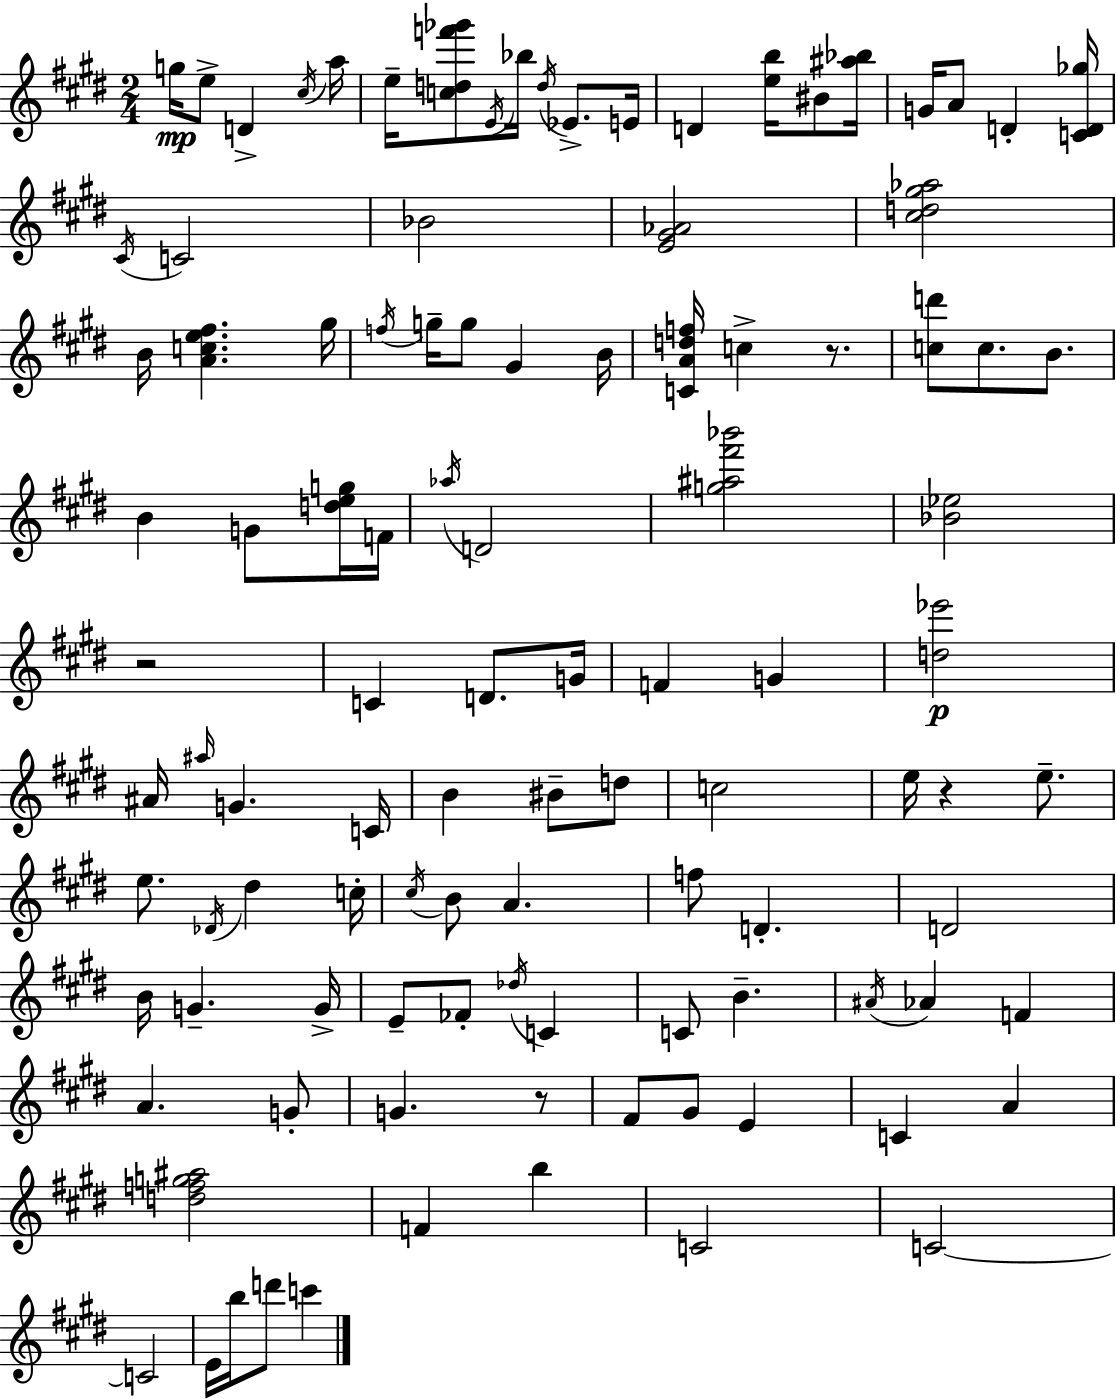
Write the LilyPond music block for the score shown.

{
  \clef treble
  \numericTimeSignature
  \time 2/4
  \key e \major
  g''16\mp e''8-> d'4-> \acciaccatura { cis''16 } a''16 | e''16-- <c'' d'' f''' ges'''>8 \acciaccatura { e'16 } bes''16 \acciaccatura { d''16 } ees'8.-> e'16 | d'4 <e'' b''>16 bis'8 <ais'' bes''>16 | g'16 a'8 d'4-. <c' d' ges''>16 | \break \acciaccatura { cis'16 } c'2 | bes'2 | <e' gis' aes'>2 | <cis'' d'' gis'' aes''>2 | \break b'16 <a' c'' e'' fis''>4. gis''16 | \acciaccatura { f''16 } g''16-- g''8 gis'4 b'16 | <c' a' d'' f''>16 c''4-> r8. | <c'' d'''>8 c''8. b'8. | \break b'4 g'8 <d'' e'' g''>16 f'16 | \acciaccatura { aes''16 } d'2 | <g'' ais'' fis''' bes'''>2 | <bes' ees''>2 | \break r2 | c'4 d'8. g'16 | f'4 g'4 | <d'' ees'''>2\p | \break ais'16 \grace { ais''16 } g'4. c'16 | b'4 bis'8-- d''8 | c''2 | e''16 r4 e''8.-- | \break e''8. \acciaccatura { des'16 } dis''4 c''16-. | \acciaccatura { cis''16 } b'8 a'4. | f''8 d'4.-. | d'2 | \break b'16 g'4.-- g'16-> | e'8-- fes'8-. \acciaccatura { des''16 } c'4 | c'8 b'4.-- | \acciaccatura { ais'16 } aes'4 f'4 | \break a'4. g'8-. | g'4. r8 | fis'8 gis'8 e'4 | c'4 a'4 | \break <d'' f'' g'' ais''>2 | f'4 b''4 | c'2 | c'2~ | \break c'2 | e'16 b''16 d'''8 c'''4 | \bar "|."
}